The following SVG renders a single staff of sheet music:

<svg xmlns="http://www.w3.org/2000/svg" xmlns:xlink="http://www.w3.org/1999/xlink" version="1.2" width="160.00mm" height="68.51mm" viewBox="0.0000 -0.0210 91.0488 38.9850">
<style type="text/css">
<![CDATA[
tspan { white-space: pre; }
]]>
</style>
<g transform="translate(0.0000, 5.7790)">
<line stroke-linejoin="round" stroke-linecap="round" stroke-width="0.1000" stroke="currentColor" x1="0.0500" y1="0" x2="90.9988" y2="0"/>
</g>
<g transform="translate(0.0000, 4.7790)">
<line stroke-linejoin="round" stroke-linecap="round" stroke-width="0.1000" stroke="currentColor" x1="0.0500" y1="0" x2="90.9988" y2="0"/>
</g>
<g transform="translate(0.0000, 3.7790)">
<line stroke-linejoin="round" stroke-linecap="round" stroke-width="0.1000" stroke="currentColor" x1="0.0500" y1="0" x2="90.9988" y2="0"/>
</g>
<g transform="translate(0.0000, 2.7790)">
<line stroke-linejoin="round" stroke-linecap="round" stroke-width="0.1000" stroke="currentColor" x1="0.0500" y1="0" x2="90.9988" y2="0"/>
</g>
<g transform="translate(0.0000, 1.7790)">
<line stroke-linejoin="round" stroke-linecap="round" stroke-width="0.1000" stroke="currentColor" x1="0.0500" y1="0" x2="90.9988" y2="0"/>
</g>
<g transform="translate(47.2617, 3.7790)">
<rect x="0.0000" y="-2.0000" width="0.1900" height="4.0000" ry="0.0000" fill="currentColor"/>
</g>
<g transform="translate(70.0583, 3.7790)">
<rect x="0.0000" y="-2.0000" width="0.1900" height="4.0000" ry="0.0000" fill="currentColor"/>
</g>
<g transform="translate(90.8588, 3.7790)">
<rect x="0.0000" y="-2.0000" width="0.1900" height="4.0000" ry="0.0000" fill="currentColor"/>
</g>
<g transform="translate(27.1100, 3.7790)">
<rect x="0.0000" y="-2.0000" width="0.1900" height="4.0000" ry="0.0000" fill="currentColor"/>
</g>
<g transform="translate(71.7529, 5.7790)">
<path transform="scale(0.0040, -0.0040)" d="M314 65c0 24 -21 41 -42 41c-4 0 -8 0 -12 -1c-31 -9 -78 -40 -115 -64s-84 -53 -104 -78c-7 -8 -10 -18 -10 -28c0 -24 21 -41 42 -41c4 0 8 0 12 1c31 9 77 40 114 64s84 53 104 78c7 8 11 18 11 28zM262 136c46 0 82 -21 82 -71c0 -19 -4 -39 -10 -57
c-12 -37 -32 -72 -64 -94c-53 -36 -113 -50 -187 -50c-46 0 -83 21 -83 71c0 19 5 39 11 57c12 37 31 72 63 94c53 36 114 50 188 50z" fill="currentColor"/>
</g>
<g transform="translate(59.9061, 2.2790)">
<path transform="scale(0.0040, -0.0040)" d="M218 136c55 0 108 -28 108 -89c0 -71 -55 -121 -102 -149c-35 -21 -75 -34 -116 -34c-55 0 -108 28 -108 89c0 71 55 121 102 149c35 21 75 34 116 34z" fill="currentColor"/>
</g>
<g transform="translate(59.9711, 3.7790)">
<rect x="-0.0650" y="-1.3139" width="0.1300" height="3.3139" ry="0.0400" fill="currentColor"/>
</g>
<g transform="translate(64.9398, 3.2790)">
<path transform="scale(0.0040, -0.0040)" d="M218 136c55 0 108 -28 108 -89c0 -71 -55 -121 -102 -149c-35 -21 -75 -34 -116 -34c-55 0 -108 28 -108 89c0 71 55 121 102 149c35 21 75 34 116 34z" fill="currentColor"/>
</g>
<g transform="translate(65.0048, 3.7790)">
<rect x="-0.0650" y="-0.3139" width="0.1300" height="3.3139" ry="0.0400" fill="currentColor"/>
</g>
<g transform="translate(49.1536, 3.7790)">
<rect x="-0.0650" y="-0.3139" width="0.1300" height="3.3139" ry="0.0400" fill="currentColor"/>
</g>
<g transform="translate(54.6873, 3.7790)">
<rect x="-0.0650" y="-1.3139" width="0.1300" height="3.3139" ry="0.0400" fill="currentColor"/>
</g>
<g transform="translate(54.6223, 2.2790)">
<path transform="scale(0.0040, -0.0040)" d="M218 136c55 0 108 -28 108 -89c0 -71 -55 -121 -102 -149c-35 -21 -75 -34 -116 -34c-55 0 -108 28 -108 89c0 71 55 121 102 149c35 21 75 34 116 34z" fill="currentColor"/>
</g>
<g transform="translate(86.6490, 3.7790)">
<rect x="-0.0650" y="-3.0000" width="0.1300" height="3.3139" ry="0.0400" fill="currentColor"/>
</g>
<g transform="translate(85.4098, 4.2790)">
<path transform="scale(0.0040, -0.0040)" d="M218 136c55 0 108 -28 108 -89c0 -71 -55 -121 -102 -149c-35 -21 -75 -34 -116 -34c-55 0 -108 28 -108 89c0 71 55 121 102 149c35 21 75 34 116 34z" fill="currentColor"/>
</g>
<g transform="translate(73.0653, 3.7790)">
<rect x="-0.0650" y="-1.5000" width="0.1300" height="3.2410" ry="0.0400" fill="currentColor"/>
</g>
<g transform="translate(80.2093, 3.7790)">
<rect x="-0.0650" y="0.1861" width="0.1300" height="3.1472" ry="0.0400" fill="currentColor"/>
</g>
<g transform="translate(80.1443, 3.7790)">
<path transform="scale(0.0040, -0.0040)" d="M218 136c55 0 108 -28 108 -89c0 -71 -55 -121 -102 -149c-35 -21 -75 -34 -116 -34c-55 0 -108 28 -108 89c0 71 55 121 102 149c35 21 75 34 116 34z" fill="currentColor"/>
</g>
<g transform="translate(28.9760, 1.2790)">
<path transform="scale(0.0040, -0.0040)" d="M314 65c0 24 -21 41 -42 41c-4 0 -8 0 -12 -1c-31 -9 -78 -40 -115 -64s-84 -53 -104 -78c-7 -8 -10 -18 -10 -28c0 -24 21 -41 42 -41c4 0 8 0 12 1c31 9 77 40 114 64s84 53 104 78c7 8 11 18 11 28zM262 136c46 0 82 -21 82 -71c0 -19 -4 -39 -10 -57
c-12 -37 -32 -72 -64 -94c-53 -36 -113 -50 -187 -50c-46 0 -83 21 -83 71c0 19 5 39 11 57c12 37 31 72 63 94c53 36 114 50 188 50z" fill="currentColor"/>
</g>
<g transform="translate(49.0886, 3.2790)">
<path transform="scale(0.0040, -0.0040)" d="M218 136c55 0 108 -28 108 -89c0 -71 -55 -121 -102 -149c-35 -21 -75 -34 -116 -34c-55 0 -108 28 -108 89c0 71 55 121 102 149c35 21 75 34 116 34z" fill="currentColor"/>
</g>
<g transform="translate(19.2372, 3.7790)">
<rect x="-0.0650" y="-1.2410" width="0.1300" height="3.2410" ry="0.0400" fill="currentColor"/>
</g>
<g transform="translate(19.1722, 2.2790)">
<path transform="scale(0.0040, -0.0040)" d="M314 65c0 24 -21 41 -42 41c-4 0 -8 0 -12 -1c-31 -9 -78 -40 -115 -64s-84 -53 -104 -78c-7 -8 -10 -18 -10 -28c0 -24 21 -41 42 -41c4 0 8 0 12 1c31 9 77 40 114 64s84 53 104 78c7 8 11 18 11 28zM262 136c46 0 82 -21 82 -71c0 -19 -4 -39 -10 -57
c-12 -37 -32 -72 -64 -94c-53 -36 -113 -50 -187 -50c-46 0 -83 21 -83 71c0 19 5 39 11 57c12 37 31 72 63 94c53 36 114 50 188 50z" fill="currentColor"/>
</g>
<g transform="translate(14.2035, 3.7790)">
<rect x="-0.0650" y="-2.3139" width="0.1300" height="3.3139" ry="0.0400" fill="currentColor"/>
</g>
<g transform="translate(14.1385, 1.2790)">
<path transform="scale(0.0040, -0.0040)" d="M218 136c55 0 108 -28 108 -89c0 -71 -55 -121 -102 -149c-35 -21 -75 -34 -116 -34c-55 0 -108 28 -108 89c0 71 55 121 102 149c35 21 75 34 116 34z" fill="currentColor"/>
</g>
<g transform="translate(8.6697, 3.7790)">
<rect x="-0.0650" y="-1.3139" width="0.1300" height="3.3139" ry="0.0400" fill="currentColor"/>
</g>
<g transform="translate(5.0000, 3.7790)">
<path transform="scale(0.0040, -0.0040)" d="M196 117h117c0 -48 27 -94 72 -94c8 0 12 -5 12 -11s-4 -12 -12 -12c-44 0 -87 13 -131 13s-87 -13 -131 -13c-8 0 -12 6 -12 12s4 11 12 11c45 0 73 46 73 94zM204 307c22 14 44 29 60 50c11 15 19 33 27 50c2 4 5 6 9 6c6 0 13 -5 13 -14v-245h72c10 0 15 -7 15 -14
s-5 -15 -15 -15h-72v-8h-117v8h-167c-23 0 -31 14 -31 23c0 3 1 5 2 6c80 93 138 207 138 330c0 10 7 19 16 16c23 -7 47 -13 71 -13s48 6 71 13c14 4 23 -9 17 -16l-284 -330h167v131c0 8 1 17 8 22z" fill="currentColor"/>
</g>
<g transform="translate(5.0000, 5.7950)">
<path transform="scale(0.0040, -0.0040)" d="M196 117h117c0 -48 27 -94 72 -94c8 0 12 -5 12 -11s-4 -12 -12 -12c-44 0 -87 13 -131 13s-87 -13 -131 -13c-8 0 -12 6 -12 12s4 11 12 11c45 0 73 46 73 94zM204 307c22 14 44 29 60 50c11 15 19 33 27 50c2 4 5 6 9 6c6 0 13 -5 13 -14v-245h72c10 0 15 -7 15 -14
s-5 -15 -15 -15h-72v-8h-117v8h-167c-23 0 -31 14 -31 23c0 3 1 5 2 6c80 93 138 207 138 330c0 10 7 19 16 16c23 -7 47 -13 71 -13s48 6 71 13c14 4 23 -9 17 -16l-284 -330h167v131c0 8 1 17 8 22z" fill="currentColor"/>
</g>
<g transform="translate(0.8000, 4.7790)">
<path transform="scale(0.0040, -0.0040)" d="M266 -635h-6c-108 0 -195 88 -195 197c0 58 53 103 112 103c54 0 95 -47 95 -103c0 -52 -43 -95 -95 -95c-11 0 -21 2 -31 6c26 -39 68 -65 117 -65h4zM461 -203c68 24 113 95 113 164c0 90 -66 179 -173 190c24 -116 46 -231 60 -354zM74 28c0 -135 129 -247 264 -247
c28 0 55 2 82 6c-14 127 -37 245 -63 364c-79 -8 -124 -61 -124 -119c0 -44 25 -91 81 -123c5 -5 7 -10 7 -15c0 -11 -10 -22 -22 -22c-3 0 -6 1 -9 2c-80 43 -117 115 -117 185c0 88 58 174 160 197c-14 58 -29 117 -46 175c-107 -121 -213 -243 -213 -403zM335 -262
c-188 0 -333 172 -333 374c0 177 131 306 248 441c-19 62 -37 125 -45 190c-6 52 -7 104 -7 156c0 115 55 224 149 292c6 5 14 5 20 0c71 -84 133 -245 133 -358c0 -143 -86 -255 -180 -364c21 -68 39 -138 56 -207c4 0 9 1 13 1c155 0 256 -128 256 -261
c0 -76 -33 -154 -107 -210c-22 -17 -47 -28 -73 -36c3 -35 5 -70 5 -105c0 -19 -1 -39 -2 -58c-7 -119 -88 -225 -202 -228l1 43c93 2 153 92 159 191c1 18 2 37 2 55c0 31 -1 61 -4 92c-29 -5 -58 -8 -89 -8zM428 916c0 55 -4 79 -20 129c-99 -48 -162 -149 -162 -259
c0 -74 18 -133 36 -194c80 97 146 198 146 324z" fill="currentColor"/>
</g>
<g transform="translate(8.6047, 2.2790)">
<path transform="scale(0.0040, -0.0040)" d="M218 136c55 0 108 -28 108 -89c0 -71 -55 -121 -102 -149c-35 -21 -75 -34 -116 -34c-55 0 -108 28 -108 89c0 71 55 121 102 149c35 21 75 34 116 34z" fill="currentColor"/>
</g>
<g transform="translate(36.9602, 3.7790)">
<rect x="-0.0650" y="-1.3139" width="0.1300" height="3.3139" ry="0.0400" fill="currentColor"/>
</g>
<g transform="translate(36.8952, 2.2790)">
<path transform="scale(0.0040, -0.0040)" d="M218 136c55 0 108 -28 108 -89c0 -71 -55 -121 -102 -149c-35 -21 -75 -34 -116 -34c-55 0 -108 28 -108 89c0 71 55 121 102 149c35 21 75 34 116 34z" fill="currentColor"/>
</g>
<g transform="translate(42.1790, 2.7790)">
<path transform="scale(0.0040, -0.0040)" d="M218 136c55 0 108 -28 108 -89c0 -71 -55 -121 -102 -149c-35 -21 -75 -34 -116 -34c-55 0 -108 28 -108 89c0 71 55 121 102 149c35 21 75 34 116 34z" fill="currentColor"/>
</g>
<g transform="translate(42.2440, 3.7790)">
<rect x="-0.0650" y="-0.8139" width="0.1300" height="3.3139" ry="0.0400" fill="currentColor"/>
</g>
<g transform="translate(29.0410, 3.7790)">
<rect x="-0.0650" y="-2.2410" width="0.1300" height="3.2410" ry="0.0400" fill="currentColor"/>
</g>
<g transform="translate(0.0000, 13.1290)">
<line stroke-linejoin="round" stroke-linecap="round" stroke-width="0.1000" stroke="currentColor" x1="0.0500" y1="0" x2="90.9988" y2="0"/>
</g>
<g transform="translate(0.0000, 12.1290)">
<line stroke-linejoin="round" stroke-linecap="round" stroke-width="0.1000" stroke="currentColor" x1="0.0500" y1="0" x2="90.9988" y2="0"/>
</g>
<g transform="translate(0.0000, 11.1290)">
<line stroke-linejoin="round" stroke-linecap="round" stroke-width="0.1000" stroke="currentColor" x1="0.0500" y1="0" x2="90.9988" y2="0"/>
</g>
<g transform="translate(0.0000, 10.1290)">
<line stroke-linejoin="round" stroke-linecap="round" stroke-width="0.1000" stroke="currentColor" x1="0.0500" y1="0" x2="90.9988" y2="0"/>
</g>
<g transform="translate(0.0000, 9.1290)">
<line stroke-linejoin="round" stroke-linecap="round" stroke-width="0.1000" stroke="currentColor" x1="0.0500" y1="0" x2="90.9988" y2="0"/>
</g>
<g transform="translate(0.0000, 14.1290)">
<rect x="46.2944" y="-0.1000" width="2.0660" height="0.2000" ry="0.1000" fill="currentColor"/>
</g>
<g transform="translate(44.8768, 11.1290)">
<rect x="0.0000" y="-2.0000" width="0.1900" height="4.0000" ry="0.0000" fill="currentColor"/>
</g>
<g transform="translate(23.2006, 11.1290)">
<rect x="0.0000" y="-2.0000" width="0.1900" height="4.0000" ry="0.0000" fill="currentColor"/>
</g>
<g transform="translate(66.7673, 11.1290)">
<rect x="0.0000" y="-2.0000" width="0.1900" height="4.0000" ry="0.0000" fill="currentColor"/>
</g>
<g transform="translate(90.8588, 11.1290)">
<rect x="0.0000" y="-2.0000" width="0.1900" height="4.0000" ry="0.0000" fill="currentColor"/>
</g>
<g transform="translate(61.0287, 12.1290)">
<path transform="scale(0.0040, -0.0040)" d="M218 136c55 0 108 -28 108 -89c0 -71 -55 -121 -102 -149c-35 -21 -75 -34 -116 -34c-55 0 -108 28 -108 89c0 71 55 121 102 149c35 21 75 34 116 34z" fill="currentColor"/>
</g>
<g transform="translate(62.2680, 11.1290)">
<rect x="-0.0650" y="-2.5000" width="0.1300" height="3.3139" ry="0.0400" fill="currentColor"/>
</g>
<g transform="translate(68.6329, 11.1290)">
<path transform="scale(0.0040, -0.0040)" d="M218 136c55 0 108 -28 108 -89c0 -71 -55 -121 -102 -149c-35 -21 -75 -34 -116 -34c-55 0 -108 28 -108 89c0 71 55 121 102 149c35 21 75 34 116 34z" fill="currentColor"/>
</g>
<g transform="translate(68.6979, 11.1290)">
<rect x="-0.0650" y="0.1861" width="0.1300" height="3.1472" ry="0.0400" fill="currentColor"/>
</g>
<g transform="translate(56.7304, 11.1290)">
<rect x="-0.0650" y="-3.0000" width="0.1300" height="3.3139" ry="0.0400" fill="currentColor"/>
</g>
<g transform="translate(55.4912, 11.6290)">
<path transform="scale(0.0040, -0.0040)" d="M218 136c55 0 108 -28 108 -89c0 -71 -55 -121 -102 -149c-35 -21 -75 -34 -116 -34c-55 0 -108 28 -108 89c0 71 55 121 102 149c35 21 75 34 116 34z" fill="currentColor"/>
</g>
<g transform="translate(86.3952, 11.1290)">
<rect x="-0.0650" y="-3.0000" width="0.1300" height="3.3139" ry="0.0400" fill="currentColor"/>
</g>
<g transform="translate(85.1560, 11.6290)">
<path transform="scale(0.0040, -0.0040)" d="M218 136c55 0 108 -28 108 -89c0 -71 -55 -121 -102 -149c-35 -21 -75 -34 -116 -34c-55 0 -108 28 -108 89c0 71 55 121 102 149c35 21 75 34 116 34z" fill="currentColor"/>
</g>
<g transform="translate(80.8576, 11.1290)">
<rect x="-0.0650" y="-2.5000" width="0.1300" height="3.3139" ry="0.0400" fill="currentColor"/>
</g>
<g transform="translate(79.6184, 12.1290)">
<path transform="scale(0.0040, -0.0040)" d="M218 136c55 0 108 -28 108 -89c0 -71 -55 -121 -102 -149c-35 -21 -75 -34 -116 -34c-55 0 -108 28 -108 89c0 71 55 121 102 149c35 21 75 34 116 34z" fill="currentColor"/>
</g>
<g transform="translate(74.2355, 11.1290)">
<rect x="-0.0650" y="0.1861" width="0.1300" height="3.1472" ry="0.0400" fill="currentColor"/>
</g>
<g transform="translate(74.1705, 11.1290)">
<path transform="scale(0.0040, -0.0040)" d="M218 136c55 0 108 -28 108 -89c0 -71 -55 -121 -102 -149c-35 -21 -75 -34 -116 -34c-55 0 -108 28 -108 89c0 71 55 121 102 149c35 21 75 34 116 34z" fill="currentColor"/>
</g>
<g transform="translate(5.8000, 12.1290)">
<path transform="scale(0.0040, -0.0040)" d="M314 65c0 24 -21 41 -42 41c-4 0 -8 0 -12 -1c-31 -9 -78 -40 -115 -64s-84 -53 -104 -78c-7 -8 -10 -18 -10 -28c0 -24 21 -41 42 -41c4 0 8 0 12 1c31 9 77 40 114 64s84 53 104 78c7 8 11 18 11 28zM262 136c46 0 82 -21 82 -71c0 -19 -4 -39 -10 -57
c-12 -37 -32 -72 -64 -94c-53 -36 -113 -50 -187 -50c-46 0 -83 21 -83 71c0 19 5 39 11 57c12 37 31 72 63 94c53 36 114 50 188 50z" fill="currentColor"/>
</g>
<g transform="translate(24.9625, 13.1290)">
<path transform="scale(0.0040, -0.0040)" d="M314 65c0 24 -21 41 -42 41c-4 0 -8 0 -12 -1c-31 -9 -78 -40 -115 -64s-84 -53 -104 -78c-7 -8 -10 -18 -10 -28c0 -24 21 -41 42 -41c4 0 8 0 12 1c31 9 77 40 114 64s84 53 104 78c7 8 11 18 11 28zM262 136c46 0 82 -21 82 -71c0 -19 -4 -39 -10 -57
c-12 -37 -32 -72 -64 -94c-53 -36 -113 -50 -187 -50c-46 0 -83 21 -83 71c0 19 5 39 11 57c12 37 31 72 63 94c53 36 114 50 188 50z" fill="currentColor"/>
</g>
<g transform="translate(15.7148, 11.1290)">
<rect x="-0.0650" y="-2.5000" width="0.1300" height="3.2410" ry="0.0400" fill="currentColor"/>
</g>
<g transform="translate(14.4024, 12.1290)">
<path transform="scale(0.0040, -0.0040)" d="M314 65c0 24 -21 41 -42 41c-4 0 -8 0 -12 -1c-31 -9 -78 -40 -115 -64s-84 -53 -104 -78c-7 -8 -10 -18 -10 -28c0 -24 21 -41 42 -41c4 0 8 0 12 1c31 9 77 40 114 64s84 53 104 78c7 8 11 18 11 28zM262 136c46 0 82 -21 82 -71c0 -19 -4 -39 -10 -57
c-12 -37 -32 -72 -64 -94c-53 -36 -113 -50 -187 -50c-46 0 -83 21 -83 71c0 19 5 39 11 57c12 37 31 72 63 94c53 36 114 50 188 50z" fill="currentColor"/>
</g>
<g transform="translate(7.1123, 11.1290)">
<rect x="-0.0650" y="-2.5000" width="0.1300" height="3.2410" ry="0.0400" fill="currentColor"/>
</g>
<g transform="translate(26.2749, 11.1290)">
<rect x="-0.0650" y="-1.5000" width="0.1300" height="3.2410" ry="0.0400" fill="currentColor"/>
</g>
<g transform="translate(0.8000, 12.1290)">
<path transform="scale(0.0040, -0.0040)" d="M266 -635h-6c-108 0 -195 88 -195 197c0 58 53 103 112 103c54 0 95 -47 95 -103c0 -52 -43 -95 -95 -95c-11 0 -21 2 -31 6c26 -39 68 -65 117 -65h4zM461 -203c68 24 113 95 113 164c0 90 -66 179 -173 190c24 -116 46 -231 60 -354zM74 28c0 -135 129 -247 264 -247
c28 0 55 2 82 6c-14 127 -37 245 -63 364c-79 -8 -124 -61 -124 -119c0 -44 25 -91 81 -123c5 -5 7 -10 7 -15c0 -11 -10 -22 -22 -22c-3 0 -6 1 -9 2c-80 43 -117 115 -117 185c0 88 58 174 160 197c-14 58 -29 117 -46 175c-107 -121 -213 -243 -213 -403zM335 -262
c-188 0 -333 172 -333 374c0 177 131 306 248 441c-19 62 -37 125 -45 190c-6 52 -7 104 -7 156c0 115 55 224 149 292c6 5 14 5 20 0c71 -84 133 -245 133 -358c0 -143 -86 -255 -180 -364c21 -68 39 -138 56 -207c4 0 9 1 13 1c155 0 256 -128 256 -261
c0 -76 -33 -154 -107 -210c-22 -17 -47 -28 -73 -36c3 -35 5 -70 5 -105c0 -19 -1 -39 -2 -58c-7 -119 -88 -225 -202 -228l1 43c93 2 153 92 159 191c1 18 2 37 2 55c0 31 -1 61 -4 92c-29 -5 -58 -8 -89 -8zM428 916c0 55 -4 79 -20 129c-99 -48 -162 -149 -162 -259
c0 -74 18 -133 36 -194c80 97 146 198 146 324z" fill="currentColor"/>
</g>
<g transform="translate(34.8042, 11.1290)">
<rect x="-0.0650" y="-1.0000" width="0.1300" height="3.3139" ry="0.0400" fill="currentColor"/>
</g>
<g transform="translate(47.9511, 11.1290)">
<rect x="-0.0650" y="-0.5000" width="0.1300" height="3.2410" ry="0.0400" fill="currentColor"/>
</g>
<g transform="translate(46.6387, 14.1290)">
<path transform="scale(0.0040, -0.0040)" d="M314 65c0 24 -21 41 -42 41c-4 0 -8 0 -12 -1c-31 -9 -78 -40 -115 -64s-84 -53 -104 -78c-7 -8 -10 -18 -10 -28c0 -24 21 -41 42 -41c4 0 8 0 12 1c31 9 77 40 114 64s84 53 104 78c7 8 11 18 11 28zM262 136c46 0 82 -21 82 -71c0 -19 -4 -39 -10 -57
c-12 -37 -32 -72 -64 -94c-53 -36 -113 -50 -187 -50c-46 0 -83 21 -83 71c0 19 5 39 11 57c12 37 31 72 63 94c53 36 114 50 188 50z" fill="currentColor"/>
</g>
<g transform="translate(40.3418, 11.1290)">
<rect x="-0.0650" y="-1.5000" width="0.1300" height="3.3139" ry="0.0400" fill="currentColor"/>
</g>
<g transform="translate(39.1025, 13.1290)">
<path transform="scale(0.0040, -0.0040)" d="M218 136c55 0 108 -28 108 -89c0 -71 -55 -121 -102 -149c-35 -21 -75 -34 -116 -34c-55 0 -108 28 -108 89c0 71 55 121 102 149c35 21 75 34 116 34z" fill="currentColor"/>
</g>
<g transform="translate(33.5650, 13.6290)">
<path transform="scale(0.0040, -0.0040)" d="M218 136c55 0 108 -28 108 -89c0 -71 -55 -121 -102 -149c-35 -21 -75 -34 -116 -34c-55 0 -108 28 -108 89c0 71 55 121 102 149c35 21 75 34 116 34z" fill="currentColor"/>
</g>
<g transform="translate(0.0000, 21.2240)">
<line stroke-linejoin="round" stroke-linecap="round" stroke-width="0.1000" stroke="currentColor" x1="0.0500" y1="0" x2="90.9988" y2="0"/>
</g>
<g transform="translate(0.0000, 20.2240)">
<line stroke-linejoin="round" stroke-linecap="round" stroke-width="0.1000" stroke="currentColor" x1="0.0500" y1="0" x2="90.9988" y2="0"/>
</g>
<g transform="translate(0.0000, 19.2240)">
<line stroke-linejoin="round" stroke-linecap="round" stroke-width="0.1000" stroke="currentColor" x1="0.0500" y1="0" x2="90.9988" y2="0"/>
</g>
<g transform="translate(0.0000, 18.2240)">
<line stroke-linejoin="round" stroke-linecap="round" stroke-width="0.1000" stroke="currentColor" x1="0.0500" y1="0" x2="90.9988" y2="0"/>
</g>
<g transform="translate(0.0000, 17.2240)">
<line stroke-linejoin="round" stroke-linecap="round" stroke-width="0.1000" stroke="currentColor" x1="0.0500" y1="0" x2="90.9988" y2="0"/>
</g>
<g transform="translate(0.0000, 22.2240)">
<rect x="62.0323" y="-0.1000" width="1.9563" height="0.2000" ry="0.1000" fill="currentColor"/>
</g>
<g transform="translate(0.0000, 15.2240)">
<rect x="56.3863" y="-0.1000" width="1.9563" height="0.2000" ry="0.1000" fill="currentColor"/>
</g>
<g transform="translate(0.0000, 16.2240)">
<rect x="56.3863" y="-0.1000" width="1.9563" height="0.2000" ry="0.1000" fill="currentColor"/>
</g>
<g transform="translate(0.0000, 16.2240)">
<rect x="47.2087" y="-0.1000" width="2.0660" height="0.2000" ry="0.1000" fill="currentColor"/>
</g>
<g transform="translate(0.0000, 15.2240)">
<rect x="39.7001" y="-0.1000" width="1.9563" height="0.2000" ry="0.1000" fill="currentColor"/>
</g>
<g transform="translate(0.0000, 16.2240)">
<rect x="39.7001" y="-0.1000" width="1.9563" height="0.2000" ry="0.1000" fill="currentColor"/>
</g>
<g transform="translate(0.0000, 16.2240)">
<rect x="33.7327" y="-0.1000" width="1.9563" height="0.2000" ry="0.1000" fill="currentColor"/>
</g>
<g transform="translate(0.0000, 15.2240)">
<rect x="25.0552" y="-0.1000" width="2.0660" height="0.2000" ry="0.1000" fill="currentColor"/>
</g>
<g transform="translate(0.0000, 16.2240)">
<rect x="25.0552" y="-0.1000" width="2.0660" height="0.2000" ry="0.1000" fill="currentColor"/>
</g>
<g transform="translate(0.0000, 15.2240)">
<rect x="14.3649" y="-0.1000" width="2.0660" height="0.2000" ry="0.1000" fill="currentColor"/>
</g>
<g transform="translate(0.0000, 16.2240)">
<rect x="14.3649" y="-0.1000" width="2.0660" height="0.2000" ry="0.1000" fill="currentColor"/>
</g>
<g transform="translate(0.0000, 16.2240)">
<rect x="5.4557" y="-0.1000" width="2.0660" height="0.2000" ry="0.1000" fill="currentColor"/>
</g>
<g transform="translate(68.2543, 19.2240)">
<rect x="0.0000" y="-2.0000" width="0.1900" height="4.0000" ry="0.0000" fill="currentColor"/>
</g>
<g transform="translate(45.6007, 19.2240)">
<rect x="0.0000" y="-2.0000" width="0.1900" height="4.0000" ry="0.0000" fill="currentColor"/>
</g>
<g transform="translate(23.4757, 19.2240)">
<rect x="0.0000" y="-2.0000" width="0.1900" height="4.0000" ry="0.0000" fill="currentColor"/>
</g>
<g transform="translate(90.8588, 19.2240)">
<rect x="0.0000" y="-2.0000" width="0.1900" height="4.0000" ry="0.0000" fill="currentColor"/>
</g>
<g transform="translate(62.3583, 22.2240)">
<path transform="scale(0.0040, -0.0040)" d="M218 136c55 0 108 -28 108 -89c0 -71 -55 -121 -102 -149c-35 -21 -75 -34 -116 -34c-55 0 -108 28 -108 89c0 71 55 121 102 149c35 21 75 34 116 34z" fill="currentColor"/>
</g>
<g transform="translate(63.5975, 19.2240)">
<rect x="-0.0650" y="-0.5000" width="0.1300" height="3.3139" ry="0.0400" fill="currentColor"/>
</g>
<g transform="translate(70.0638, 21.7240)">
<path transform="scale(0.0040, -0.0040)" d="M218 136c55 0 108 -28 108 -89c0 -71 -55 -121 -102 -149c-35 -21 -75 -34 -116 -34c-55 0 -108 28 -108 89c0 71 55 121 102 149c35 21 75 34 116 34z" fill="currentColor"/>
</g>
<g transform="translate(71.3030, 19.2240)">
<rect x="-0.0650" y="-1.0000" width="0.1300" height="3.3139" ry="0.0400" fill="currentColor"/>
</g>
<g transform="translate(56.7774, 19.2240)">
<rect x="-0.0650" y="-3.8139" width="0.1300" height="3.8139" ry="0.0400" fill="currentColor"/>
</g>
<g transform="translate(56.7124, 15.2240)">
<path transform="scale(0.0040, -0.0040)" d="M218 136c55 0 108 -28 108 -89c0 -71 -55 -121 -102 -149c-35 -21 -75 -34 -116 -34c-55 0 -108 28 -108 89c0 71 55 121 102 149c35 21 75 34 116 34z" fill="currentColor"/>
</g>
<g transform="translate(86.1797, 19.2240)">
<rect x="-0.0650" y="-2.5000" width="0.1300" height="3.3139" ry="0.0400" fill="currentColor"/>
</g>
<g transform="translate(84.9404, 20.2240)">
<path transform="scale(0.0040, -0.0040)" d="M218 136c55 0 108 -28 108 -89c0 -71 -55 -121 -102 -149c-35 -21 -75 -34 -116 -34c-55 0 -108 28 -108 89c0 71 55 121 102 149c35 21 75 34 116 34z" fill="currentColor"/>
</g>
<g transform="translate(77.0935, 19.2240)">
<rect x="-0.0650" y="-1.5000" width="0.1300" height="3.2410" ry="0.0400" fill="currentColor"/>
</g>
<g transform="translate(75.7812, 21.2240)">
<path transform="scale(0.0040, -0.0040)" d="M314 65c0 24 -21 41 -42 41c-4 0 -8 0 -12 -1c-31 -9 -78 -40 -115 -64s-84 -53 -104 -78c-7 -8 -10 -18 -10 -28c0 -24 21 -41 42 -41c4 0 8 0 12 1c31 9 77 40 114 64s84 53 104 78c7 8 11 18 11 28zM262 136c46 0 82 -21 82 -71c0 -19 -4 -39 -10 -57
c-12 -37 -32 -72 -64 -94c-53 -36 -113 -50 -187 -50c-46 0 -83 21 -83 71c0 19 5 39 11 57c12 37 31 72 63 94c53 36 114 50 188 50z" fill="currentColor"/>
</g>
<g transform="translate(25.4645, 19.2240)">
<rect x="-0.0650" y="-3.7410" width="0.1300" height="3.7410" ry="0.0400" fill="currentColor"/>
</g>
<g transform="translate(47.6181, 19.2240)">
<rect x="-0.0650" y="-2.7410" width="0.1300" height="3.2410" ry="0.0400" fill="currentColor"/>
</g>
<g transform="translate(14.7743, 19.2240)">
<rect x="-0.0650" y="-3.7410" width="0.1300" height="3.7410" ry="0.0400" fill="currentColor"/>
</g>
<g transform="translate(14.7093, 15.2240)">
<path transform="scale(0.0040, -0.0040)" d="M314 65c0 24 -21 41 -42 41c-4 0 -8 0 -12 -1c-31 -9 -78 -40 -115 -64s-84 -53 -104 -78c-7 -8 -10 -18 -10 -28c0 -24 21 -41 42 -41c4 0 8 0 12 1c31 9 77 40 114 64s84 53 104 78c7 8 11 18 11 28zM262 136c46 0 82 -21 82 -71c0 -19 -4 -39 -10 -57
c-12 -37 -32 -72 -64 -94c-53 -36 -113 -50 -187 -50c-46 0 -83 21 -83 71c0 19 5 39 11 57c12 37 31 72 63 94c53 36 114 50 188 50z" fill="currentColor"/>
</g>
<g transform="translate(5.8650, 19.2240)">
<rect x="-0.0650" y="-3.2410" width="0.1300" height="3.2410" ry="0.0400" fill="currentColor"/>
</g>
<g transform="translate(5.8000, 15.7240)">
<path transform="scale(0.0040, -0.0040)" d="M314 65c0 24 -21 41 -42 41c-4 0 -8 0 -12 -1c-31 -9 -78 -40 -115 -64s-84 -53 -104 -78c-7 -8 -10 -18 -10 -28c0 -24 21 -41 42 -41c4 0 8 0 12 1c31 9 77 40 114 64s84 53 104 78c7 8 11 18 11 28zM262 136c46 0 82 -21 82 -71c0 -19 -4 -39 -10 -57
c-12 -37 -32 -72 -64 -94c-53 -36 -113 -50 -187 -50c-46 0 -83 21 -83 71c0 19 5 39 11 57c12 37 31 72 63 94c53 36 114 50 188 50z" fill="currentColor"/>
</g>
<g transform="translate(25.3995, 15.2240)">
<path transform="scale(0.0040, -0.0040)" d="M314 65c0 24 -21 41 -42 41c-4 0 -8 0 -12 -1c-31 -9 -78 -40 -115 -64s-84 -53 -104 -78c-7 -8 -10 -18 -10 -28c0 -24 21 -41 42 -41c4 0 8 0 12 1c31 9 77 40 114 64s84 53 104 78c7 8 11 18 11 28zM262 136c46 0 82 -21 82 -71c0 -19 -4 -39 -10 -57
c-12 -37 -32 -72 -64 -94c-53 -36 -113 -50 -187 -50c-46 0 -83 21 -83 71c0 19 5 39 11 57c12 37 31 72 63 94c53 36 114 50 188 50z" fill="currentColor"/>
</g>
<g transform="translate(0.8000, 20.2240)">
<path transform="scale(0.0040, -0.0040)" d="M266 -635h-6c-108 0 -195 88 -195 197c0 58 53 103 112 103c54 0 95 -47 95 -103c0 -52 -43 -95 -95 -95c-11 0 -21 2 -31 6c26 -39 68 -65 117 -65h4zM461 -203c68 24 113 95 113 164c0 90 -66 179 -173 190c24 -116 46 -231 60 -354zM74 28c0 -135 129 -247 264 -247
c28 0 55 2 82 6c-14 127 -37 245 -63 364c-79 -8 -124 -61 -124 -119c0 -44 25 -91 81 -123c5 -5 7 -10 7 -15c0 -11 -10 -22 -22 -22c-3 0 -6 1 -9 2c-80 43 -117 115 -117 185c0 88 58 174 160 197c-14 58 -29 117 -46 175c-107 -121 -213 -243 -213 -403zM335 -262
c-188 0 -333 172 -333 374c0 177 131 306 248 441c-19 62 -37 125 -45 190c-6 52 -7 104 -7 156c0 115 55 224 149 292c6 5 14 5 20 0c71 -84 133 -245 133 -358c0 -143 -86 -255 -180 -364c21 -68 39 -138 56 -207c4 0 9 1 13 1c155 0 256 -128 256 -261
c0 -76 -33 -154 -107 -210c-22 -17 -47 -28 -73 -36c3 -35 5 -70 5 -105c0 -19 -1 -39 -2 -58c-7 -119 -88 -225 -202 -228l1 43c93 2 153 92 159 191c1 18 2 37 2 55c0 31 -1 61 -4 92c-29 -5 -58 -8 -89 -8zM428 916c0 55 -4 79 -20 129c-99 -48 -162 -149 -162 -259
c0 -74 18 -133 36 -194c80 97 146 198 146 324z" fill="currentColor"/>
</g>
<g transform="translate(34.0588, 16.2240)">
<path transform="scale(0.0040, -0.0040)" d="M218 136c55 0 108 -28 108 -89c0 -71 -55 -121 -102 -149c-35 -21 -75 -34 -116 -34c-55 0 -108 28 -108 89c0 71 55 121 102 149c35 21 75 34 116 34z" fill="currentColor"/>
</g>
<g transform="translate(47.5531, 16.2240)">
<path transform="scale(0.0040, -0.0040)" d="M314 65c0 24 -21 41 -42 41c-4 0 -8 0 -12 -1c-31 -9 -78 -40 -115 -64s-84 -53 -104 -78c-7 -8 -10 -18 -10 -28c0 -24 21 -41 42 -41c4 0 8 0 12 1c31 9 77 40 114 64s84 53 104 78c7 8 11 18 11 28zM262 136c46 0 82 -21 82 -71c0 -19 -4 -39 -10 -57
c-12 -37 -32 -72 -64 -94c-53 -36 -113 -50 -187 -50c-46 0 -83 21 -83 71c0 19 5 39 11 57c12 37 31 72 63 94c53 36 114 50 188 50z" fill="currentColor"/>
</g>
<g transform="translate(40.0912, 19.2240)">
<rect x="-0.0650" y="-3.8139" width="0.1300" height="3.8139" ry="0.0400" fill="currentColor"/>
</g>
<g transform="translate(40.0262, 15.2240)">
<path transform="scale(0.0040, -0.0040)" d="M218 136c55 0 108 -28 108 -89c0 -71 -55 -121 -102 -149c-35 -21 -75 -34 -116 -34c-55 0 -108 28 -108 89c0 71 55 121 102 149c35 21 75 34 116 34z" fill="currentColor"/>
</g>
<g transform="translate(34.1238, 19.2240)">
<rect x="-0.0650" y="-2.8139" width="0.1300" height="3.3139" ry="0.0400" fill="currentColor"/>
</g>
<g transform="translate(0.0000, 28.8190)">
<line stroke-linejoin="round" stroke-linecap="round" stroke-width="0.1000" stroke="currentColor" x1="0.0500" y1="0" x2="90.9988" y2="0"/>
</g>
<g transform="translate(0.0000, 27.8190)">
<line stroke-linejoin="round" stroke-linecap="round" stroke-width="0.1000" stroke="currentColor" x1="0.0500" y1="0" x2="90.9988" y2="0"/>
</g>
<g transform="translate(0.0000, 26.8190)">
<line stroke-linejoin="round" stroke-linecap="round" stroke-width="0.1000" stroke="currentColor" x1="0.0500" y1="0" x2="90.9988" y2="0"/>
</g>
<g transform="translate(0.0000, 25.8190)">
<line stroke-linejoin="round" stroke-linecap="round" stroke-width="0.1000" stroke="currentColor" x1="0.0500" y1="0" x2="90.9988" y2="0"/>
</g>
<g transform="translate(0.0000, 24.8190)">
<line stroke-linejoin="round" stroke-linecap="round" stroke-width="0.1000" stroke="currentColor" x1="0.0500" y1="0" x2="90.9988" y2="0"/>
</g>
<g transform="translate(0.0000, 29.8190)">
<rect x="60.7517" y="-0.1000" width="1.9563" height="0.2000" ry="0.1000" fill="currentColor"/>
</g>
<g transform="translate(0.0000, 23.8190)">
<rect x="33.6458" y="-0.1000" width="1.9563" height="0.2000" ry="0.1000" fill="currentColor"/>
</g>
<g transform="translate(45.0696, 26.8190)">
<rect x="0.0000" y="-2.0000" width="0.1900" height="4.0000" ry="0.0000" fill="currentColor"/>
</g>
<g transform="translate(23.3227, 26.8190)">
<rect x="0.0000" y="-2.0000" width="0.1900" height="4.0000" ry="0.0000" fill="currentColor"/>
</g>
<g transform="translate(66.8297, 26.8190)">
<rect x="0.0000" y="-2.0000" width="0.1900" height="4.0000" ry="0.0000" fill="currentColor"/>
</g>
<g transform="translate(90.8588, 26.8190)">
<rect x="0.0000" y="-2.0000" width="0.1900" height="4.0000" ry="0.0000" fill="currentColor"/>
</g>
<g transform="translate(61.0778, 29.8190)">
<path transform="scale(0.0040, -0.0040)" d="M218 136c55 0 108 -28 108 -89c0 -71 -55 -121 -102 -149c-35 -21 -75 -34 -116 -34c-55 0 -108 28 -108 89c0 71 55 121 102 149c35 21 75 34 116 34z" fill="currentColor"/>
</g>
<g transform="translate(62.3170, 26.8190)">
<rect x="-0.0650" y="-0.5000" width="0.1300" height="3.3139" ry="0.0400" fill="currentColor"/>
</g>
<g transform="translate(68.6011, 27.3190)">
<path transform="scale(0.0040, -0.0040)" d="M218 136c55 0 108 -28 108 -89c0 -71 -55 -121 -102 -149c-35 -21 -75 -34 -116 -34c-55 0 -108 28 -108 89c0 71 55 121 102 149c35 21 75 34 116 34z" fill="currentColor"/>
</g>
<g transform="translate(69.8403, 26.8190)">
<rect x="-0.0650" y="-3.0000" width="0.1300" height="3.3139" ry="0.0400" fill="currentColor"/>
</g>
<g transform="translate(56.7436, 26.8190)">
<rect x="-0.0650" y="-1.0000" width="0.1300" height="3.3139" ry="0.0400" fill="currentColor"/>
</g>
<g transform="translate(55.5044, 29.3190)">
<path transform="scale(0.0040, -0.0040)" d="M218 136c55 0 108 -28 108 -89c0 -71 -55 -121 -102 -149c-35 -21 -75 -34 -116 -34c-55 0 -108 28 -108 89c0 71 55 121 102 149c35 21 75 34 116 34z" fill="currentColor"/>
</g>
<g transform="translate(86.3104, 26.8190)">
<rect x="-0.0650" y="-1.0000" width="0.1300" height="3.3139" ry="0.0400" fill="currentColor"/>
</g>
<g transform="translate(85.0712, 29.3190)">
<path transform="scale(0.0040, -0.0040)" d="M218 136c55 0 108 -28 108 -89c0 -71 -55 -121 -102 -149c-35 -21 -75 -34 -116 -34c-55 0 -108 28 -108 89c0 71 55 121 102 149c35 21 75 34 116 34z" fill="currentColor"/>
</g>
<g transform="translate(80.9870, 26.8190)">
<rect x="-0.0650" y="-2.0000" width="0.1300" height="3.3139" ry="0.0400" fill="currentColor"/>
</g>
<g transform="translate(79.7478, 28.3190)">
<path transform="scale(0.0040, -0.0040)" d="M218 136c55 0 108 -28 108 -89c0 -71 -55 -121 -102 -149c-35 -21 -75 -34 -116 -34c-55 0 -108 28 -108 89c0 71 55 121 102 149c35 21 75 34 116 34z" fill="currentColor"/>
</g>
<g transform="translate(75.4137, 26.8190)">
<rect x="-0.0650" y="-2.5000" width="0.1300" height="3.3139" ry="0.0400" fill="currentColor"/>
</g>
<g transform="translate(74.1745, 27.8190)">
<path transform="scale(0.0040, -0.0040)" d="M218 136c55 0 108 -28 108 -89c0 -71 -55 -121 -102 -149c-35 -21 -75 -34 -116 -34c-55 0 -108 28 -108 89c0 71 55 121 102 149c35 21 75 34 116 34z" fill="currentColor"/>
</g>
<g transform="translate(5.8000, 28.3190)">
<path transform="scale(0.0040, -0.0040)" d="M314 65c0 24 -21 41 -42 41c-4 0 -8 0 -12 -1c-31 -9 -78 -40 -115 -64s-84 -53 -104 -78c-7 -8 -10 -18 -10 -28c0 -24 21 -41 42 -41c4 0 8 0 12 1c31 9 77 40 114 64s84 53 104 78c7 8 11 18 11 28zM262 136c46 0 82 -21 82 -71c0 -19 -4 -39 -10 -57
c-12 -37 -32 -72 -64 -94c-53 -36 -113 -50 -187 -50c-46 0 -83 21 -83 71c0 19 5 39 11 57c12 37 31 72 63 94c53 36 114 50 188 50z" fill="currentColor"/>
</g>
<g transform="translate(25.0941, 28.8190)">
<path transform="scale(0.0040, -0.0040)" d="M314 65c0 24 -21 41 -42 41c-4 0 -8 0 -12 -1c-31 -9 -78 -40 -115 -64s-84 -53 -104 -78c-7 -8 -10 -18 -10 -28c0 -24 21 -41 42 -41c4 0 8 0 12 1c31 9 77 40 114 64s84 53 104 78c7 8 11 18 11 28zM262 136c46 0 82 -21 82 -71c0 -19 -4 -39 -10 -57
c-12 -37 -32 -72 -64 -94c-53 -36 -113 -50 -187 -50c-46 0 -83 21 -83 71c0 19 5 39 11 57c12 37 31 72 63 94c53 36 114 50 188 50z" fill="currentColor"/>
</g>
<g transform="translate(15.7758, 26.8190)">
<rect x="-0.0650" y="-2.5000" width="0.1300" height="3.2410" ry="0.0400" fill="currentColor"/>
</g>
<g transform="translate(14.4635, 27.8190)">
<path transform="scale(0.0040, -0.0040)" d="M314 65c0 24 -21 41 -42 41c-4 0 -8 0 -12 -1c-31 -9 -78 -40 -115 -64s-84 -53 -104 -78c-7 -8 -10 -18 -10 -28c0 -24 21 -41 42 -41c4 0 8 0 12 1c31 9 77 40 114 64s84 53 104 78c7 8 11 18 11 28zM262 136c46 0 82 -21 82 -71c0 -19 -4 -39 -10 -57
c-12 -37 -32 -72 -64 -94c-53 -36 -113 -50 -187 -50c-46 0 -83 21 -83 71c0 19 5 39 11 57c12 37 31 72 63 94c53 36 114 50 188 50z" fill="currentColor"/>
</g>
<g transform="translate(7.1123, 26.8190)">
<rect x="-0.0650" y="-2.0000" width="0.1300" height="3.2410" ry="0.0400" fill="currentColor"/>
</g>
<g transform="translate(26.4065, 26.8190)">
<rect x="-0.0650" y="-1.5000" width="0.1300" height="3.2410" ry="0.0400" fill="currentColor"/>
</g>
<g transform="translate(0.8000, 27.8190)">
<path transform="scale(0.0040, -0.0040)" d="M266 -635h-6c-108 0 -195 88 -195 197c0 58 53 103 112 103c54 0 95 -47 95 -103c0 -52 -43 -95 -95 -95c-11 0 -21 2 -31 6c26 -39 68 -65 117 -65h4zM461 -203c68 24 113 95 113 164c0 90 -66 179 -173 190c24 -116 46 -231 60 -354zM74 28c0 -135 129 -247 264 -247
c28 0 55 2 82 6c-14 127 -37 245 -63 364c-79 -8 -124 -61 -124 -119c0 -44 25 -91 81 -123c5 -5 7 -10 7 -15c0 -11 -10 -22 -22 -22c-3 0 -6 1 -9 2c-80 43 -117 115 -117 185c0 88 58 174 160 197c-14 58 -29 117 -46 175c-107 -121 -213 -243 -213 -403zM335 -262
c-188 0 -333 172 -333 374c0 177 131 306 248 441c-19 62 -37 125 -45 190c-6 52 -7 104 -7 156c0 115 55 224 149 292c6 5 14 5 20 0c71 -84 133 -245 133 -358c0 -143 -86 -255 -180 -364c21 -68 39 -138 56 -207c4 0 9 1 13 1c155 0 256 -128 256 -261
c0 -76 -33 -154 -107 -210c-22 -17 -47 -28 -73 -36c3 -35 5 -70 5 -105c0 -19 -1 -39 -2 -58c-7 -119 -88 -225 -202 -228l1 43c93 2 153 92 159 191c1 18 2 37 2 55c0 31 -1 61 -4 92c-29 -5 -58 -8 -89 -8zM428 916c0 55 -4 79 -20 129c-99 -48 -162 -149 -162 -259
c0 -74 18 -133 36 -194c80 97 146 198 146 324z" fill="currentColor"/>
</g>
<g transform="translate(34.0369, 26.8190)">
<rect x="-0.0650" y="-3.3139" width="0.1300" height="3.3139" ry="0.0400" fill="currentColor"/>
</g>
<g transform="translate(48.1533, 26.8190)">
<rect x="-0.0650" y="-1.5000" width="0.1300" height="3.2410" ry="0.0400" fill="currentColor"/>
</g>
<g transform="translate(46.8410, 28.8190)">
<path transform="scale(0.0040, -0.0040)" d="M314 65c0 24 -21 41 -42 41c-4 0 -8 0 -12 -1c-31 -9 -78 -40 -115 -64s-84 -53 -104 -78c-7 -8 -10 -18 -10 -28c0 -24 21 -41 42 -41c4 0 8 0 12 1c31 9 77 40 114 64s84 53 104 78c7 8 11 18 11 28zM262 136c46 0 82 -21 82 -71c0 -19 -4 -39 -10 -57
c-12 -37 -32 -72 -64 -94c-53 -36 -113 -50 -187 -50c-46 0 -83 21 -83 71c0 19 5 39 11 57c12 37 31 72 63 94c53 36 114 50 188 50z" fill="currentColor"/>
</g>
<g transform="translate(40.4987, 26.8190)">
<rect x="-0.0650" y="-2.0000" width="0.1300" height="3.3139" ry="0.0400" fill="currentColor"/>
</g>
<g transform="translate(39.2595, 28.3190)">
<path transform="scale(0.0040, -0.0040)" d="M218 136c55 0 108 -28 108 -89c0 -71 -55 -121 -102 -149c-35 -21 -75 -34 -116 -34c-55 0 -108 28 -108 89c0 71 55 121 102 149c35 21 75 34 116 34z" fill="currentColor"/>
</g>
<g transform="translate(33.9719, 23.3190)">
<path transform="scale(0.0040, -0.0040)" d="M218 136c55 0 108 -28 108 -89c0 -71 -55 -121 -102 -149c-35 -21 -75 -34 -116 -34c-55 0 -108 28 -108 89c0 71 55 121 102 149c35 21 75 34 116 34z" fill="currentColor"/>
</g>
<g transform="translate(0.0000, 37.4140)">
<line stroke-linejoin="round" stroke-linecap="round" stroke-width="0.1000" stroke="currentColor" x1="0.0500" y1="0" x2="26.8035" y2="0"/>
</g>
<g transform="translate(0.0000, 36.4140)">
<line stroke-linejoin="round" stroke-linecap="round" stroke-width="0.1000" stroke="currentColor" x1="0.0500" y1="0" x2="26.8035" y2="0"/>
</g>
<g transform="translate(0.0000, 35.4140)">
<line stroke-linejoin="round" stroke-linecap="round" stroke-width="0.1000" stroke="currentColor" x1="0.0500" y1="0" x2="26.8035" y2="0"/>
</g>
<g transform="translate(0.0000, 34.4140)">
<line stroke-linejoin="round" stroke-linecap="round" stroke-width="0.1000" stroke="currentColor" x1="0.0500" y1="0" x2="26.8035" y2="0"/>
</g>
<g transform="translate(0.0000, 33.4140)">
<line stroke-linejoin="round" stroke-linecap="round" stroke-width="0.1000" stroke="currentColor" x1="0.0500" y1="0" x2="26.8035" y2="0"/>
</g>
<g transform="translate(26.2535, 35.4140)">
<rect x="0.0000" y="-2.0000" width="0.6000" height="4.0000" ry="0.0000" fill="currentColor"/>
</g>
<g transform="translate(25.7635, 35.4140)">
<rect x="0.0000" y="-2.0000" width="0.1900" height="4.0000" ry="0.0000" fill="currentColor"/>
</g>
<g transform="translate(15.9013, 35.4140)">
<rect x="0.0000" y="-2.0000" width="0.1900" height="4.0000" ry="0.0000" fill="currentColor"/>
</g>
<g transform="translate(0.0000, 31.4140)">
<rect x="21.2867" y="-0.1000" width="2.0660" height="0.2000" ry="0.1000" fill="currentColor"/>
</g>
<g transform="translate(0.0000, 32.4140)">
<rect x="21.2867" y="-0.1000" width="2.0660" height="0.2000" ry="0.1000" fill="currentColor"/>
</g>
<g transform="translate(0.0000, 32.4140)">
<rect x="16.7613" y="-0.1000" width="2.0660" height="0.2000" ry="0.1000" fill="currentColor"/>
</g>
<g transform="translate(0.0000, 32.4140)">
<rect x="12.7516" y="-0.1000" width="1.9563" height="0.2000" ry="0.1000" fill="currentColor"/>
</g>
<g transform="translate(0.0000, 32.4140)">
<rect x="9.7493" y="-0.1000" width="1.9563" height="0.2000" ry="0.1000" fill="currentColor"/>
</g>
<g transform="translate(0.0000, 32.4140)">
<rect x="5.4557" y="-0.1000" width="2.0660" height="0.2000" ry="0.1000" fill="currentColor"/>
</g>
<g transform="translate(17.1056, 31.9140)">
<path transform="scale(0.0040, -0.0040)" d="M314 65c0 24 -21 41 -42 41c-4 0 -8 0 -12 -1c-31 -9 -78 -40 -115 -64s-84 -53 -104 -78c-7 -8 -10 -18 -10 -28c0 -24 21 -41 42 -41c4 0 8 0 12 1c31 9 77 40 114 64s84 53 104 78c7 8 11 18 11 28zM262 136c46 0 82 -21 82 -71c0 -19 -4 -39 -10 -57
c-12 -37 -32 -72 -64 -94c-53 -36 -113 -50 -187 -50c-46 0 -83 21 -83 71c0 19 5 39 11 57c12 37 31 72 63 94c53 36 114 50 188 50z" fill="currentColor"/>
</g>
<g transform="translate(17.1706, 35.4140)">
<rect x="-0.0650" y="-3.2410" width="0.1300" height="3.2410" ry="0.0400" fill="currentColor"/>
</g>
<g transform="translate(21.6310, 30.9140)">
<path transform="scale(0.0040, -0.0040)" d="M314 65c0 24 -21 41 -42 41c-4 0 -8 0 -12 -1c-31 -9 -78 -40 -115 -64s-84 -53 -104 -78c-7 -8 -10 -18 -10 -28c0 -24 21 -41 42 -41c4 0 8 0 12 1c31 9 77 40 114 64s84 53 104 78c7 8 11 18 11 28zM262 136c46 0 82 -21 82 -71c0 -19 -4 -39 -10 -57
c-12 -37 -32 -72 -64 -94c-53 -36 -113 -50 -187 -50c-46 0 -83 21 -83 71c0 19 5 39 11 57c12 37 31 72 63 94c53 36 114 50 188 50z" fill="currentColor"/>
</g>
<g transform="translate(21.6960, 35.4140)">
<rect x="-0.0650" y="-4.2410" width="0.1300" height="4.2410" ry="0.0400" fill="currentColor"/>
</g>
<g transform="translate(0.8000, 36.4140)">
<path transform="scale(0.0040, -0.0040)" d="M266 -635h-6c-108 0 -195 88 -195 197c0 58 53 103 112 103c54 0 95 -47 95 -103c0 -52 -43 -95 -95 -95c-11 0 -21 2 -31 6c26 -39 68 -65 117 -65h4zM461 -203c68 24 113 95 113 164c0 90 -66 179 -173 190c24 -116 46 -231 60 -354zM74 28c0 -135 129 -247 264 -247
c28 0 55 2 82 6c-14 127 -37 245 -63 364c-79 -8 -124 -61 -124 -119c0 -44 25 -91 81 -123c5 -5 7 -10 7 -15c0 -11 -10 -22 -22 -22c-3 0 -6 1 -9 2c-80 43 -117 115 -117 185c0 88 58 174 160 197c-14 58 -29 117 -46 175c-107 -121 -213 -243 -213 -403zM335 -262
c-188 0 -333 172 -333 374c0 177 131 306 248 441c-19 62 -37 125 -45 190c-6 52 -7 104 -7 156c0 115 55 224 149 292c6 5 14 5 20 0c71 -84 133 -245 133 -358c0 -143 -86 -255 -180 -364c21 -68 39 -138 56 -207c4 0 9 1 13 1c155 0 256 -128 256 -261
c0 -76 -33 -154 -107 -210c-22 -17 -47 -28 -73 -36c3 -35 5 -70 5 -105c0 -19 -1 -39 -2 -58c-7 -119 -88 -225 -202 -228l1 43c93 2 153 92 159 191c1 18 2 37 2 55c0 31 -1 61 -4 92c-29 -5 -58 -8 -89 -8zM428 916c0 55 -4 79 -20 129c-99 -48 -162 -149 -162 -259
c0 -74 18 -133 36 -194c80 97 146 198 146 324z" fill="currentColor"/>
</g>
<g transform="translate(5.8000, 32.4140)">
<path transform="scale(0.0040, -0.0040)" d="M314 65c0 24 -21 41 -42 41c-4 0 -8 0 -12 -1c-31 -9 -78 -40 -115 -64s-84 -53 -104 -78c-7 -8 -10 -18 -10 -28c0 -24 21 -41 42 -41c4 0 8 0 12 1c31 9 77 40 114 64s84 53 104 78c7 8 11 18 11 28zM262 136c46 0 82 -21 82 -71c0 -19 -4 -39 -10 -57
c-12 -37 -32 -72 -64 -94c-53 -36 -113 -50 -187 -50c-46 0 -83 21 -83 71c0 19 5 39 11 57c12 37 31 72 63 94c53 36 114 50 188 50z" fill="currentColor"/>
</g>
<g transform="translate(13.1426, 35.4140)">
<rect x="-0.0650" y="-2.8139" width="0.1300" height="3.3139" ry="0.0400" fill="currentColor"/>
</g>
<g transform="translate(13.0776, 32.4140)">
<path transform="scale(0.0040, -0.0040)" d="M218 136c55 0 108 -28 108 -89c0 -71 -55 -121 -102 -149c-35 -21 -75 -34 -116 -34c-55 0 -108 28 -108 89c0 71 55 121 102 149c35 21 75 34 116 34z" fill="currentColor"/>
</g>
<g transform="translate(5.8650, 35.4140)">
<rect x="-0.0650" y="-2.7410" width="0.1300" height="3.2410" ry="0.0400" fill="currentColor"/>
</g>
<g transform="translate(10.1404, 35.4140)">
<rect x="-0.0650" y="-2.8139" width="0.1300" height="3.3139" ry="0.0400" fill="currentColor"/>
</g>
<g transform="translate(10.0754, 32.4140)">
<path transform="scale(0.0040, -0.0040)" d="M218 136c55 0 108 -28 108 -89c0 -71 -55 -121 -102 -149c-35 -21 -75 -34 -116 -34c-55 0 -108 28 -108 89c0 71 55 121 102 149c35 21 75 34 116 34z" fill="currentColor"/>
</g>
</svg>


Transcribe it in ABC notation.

X:1
T:
M:4/4
L:1/8
K:C
e2 g2 e4 | g4 e2 d2 | c2 e2 e2 c2 | E4 B2 A2 |
G4 G4 | E4 D2 E2 | C4 A2 G2 | B2 B2 G2 A2 |
b4 c'4 | c'4 a2 c'2 | a4 c'2 C2 | D2 E4 G2 |
F4 G4 | E4 b2 F2 | E4 D2 C2 | A2 G2 F2 D2 |
a4 a2 a2 | b4 d'4 |]